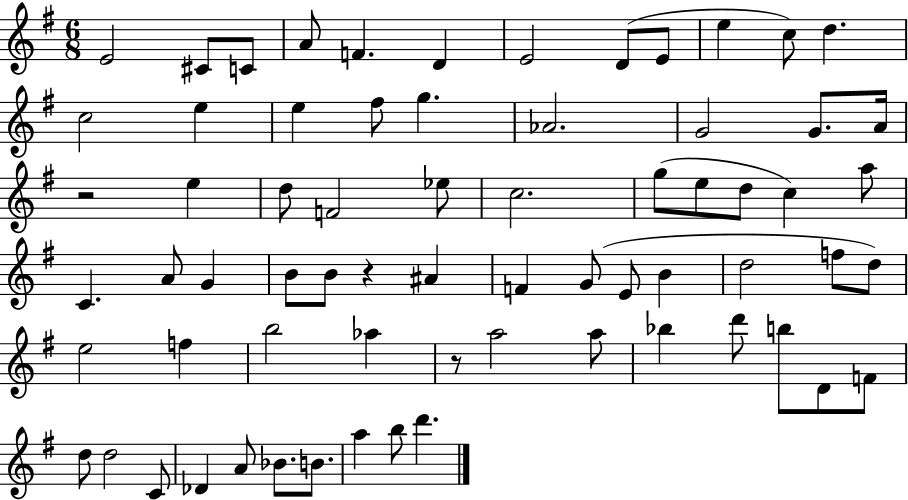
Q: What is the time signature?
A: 6/8